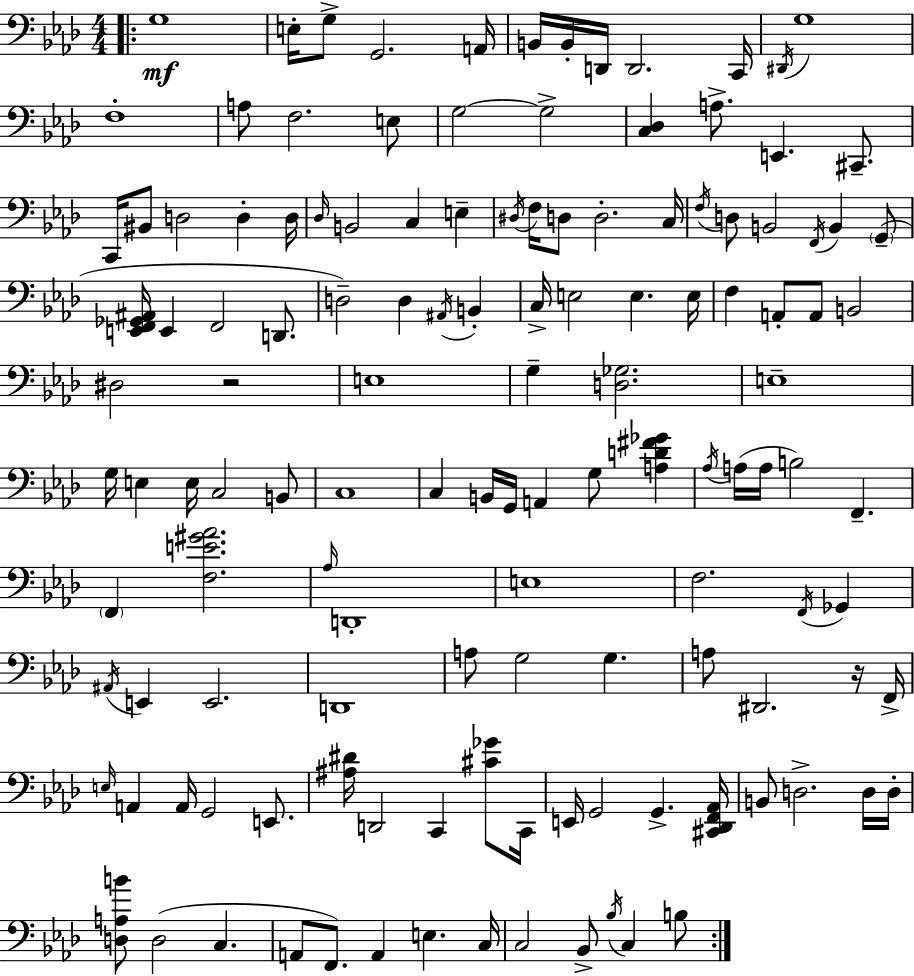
G3/w E3/s G3/e G2/h. A2/s B2/s B2/s D2/s D2/h. C2/s {D#2/s} G3/w F3/w A3/e F3/h. E3/e G3/h G3/h [C3,Db3]/q A3/e. E2/q. C#2/e. C2/s B#2/e D3/h D3/q D3/s {Db3/s} B2/h C3/q E3/q {D#3/s} F3/s D3/e D3/h. C3/s {F3/s} D3/e B2/h {F2/s} B2/q G2/e [E2,F2,Gb2,A#2]/s E2/q F2/h D2/e. D3/h D3/q {A#2/s} B2/q C3/s E3/h E3/q. E3/s F3/q A2/e A2/e B2/h D#3/h R/h E3/w G3/q [D3,Gb3]/h. E3/w G3/s E3/q E3/s C3/h B2/e C3/w C3/q B2/s G2/s A2/q G3/e [A3,D4,F#4,Gb4]/q {Ab3/s} A3/s A3/s B3/h F2/q. F2/q [F3,E4,G#4,Ab4]/h. {Ab3/s} D2/w E3/w F3/h. {F2/s} Gb2/q {A#2/s} E2/q E2/h. D2/w A3/e G3/h G3/q. A3/e D#2/h. R/s F2/s {E3/s} A2/q A2/s G2/h E2/e. [A#3,D#4]/s D2/h C2/q [C#4,Gb4]/e C2/s E2/s G2/h G2/q. [C#2,Db2,F2,Ab2]/s B2/e D3/h. D3/s D3/s [D3,A3,B4]/e D3/h C3/q. A2/e F2/e. A2/q E3/q. C3/s C3/h Bb2/e {Bb3/s} C3/q B3/e